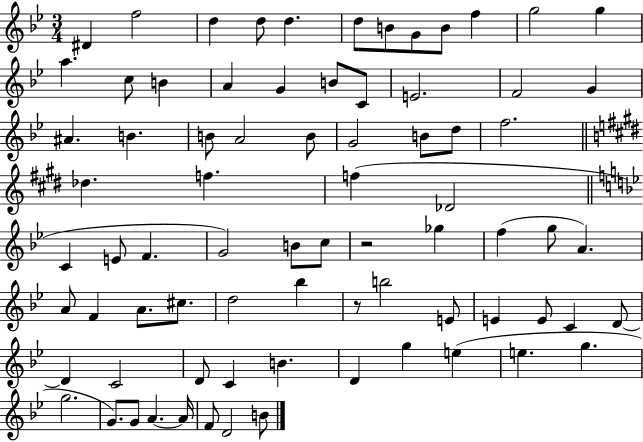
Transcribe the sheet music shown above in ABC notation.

X:1
T:
M:3/4
L:1/8
K:Bb
^D2 f4 | d2 d d3 | d =B G =B f2 | g4 g2 |
a3 c =B2 | A2 G2 =B C | =E6 | F4 G2 |
^A3 =B3 | =B A4 =B | G4 =B d | f6 ||
K:E
_d3 =f3 | (=f2 _D4 ||
K:Bb
C2 =E F3 | G4) =B c | z4 _g2 | (f2 g A3) |
A F2 A3/2 ^c3/2 | d4 b2 | z =b4 =E | =E2 =E C2 D- |
D2 C4 | D C2 =B3 | D2 g2 (=e2 | =e3 g3 |
g6 | G3/2) G A3- A/2 | F D4 =B |]